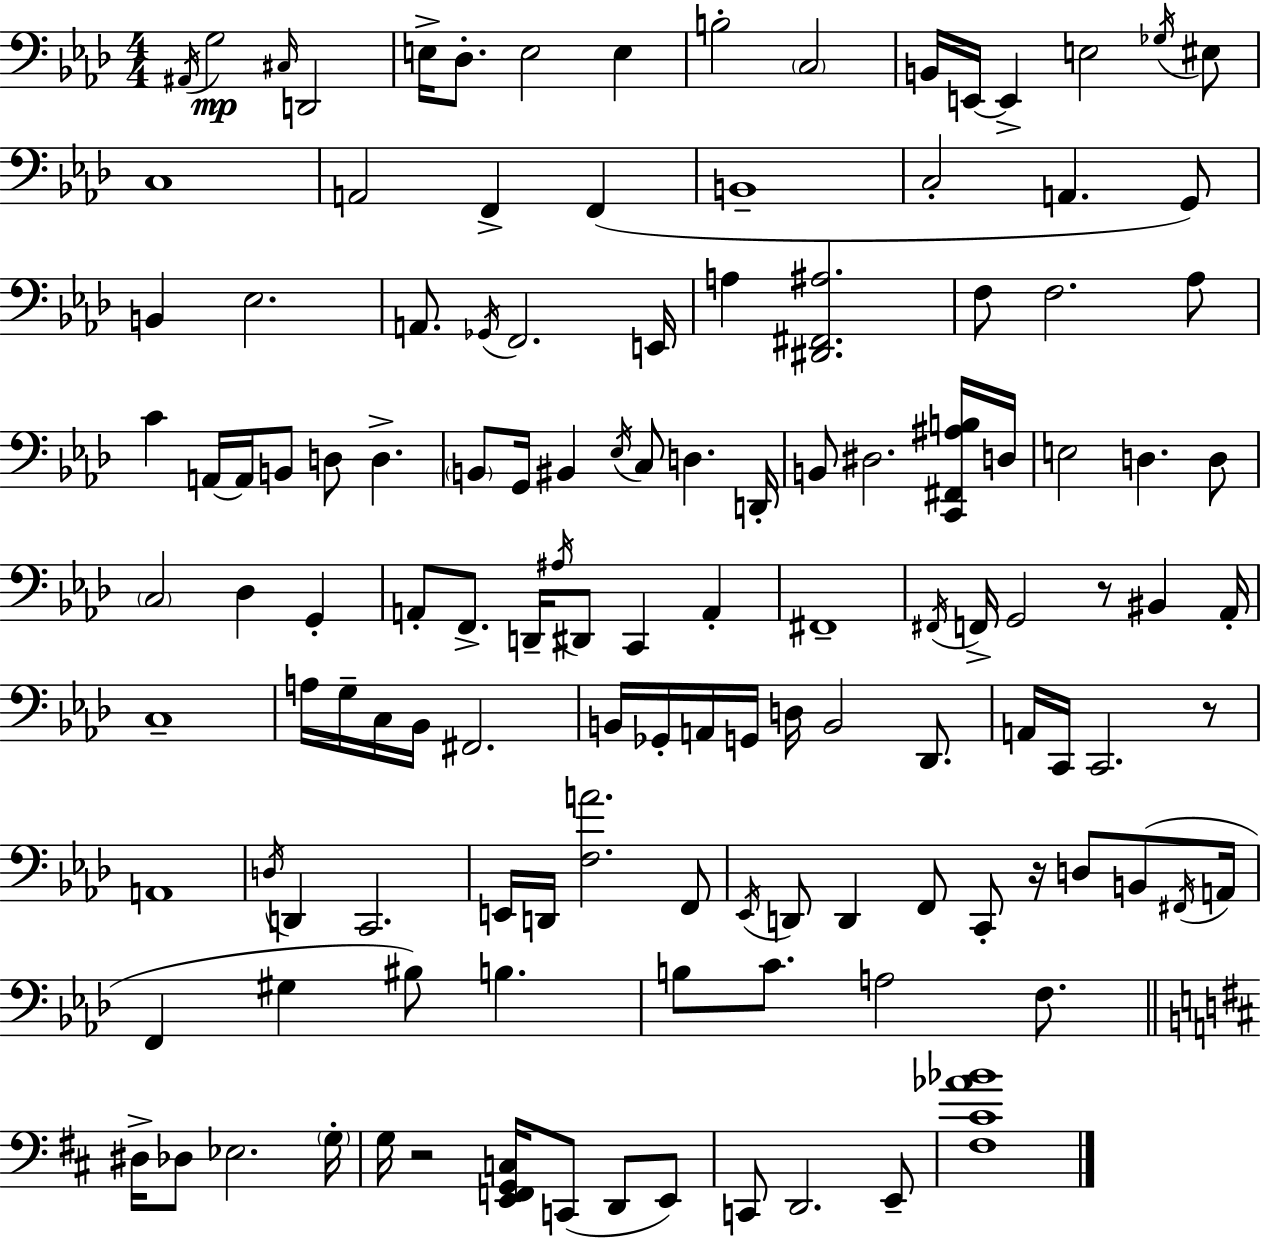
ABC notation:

X:1
T:
M:4/4
L:1/8
K:Ab clef=bass
{/^A,,/2} !mp!G,4 {^C,/2} =D,,4 | !accent!=E,/2 .D,3/2 =E,4 =E,2 | .=B,4 C,4 | =B,,/2 =E,,/2- !accent!=E,,2 =E,4 {/_G,/2} ^E, |
C,8 | =A,,4 !accent!F,,2 (F,,2 | !tenuto!=B,,8 | .C,4 =A,,3 G,,) |
=B,,2 E,6 | =A,,3/2 {/_G,,/2} F,,6 =E,,/2 | =A,2 [^D,,^F,,^A,]6 | F, F,6 A, |
C2 =A,,/2- =A,,/2 =B,, =D, !accent!=D,3 | =B,, G,,/2 ^B,,2 {/E,/2} C, =D,3 .=D,,/2 | =B,, ^D,6 [C,,^F,,^A,=B,]/2 =D,/2 | =E,4 =D,3 =D, |
C,4 D,2 .G,,2 | .=A,, !accent!F,,3/2 !tenuto!=D,,/2 {/^A,/2} ^D,, C,,2 .=A,,2 | !tenuto!^F,,8 | {/^F,,/2} !accent!=F,,/2 G,,4 z ^B,,2 .A,,/2 |
!tenuto!C,8 | =A,/2 !tenuto!G,/2 C,/2 B,,/2 ^F,,6 | =B,,/2 ._G,,/2 =A,,/2 =G,,/2 =D,/2 =B,,4 _D,,3/2 | =A,,/2 C,,/2 C,,6 z |
=A,,8 | {/=D,/2} =D,,2 C,,6 | =E,,/2 =D,,/2 [F,=A]6 F,, | {/E,,/2} =D,, =D,,2 F,, .C,, z/2 =D, (=B,, {/^F,,/2} =A,,/2 |
F,,2 ^G,2 ^B,) =B,3 | =B, C3/2 =A,4 F,3/2 ||
K:D clef=bass
!accent!^D,/2 _D, _E,6 .G,/2 | G,/2 z4 [E,,=F,,G,,=C,]/2 (=C,, D,, E,,) | =C,, D,,6 !tenuto!E,, | [F,C_A_B]8 |]